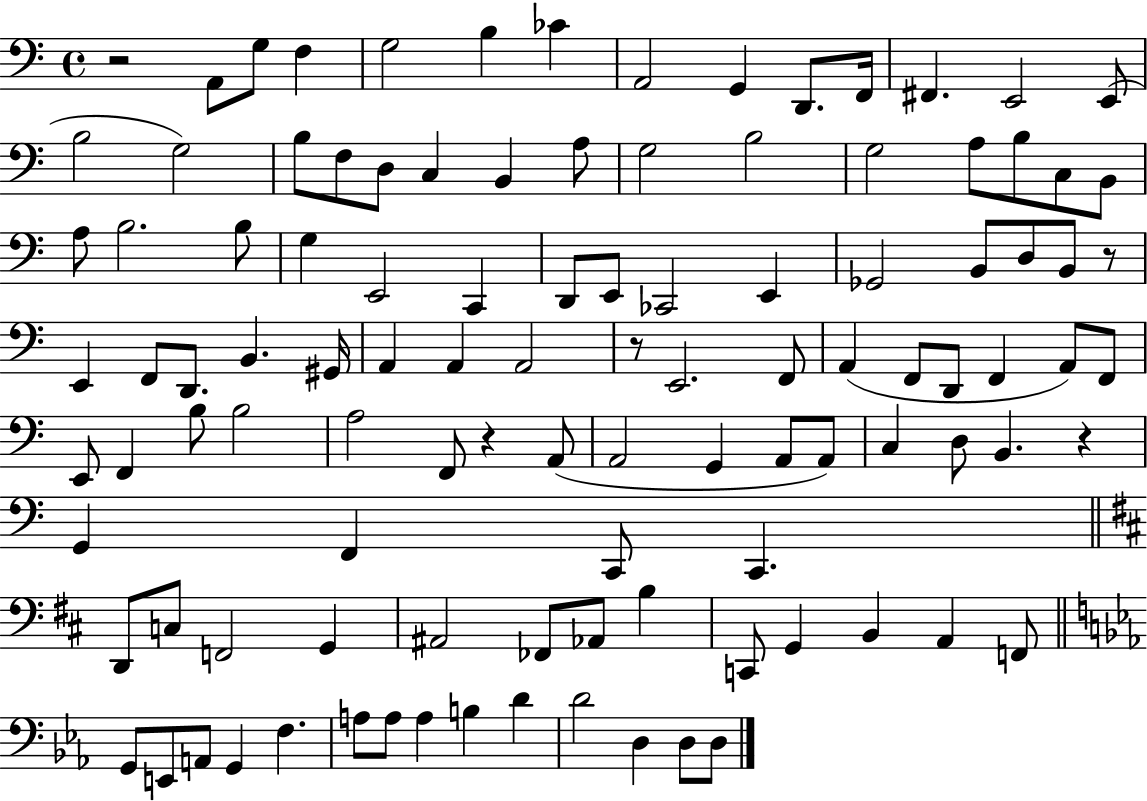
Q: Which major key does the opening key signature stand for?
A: C major